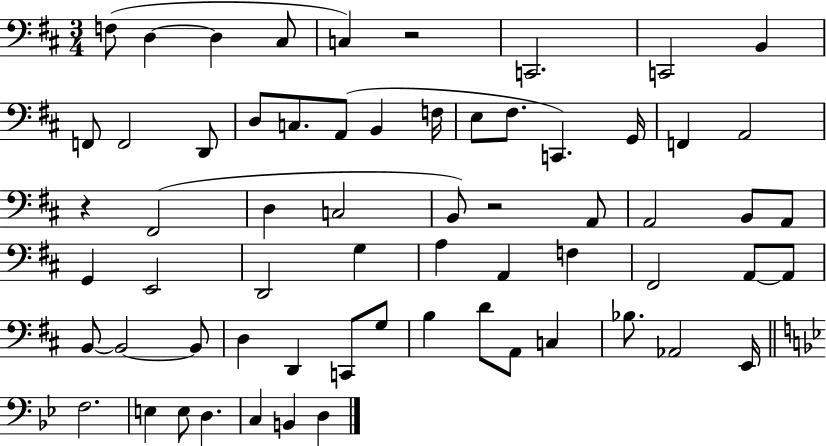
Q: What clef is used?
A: bass